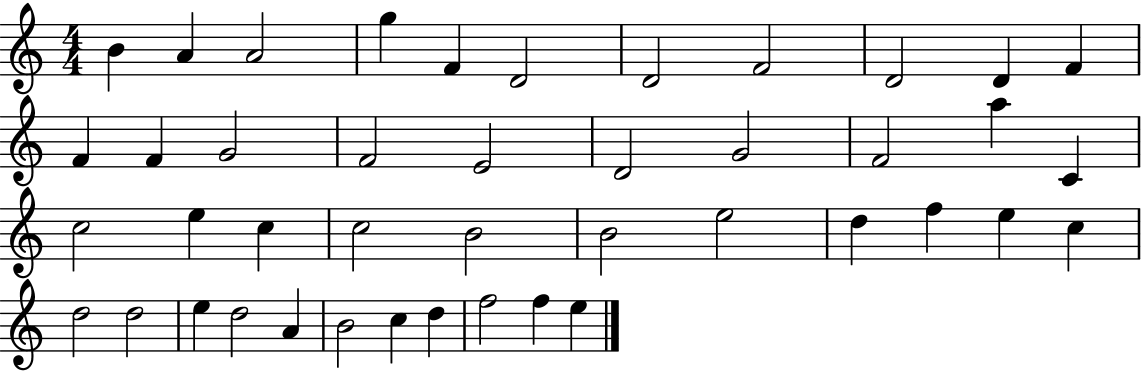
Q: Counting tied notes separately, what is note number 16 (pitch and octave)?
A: E4